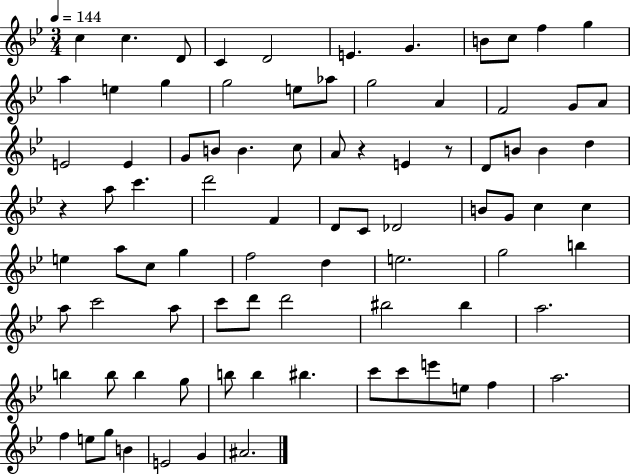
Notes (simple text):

C5/q C5/q. D4/e C4/q D4/h E4/q. G4/q. B4/e C5/e F5/q G5/q A5/q E5/q G5/q G5/h E5/e Ab5/e G5/h A4/q F4/h G4/e A4/e E4/h E4/q G4/e B4/e B4/q. C5/e A4/e R/q E4/q R/e D4/e B4/e B4/q D5/q R/q A5/e C6/q. D6/h F4/q D4/e C4/e Db4/h B4/e G4/e C5/q C5/q E5/q A5/e C5/e G5/q F5/h D5/q E5/h. G5/h B5/q A5/e C6/h A5/e C6/e D6/e D6/h B#5/h B#5/q A5/h. B5/q B5/e B5/q G5/e B5/e B5/q B#5/q. C6/e C6/e E6/e E5/e F5/q A5/h. F5/q E5/e G5/e B4/q E4/h G4/q A#4/h.